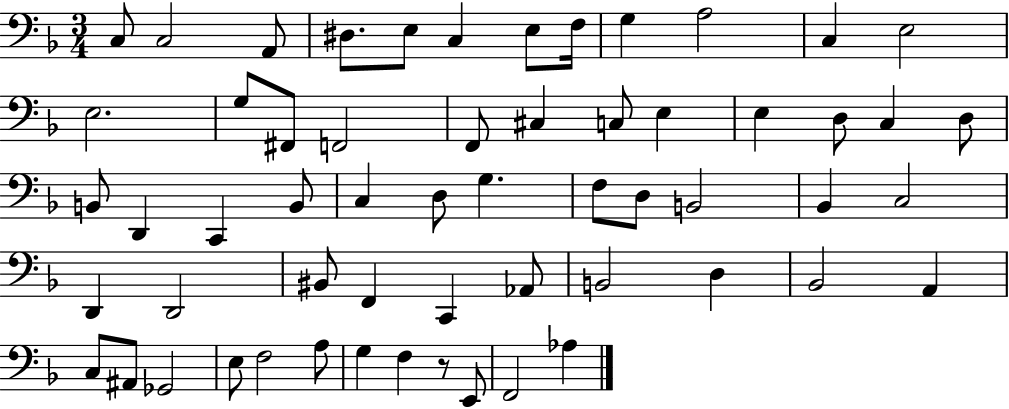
X:1
T:
M:3/4
L:1/8
K:F clef=bass
C, C,4 A,, | ^D,3/2 E, C,2 E, F,/2 | G,2 A,4 | C,2 E,4 |
E,6 | G, ^F,, =F,,4 | F,, ^C,2 =C, E,2 | E,2 D, C,2 D, |
=B,, D,,2 C,,2 =B,, | C,2 D, G,3 | F, D, =B,,4 | B,,2 C,4 |
D,,2 D,,4 | ^B,, F,,2 C,,2 _A,, | =B,,4 D,2 | B,,4 A,,2 |
C, ^A,, _G,,4 | E, F,4 A, | G,2 F,2 z E,, | F,,4 _A,2 |]